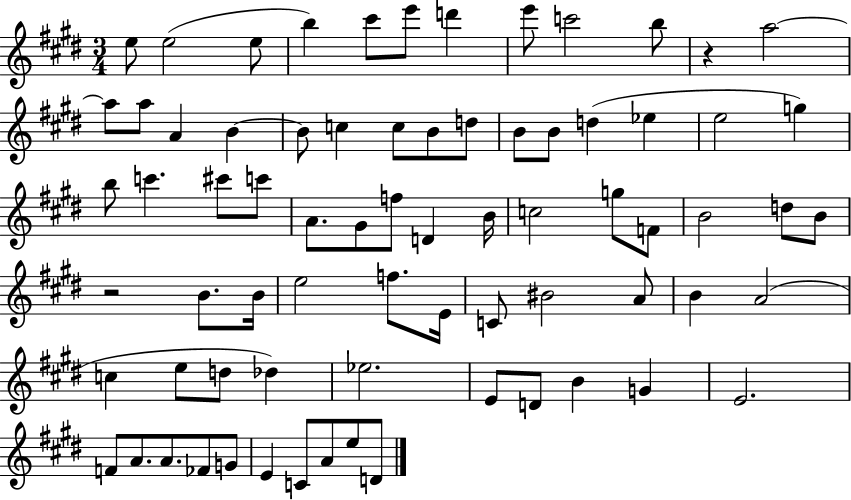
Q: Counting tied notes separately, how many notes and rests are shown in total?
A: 73